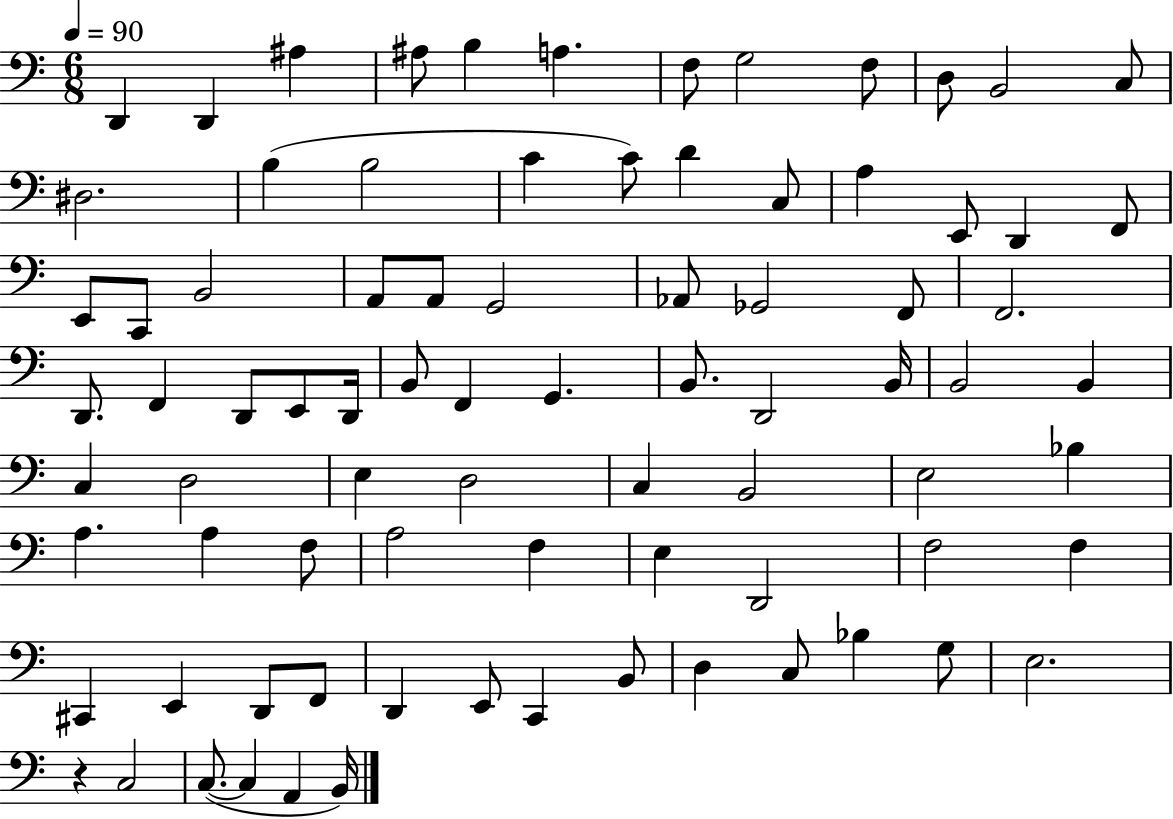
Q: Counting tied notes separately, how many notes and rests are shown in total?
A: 82